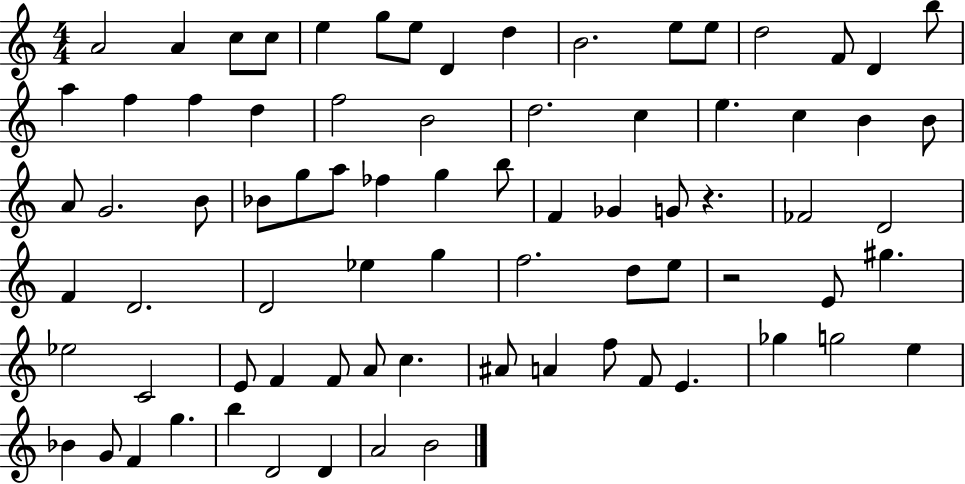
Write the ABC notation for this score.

X:1
T:
M:4/4
L:1/8
K:C
A4 A2 c c | e2 g e D2 d2 | B6 e e | d4 F D2 b |
a2 f2 f2 d2 | f4 B4 | d6 c2 | e3 c2 B2 B |
A G6 B | _B g a _f2 g2 =b | F2 _G2 =G z3 | _F4 D4 |
F2 D6 | D4 _e2 g2 | f6 d e | z4 E ^g3 |
_e4 C4 | E F2 F A c3 | ^A =A2 f F E3 | _g2 =g4 e2 |
_B2 G F2 g3 | b2 D4 D2 | A4 B4 |]